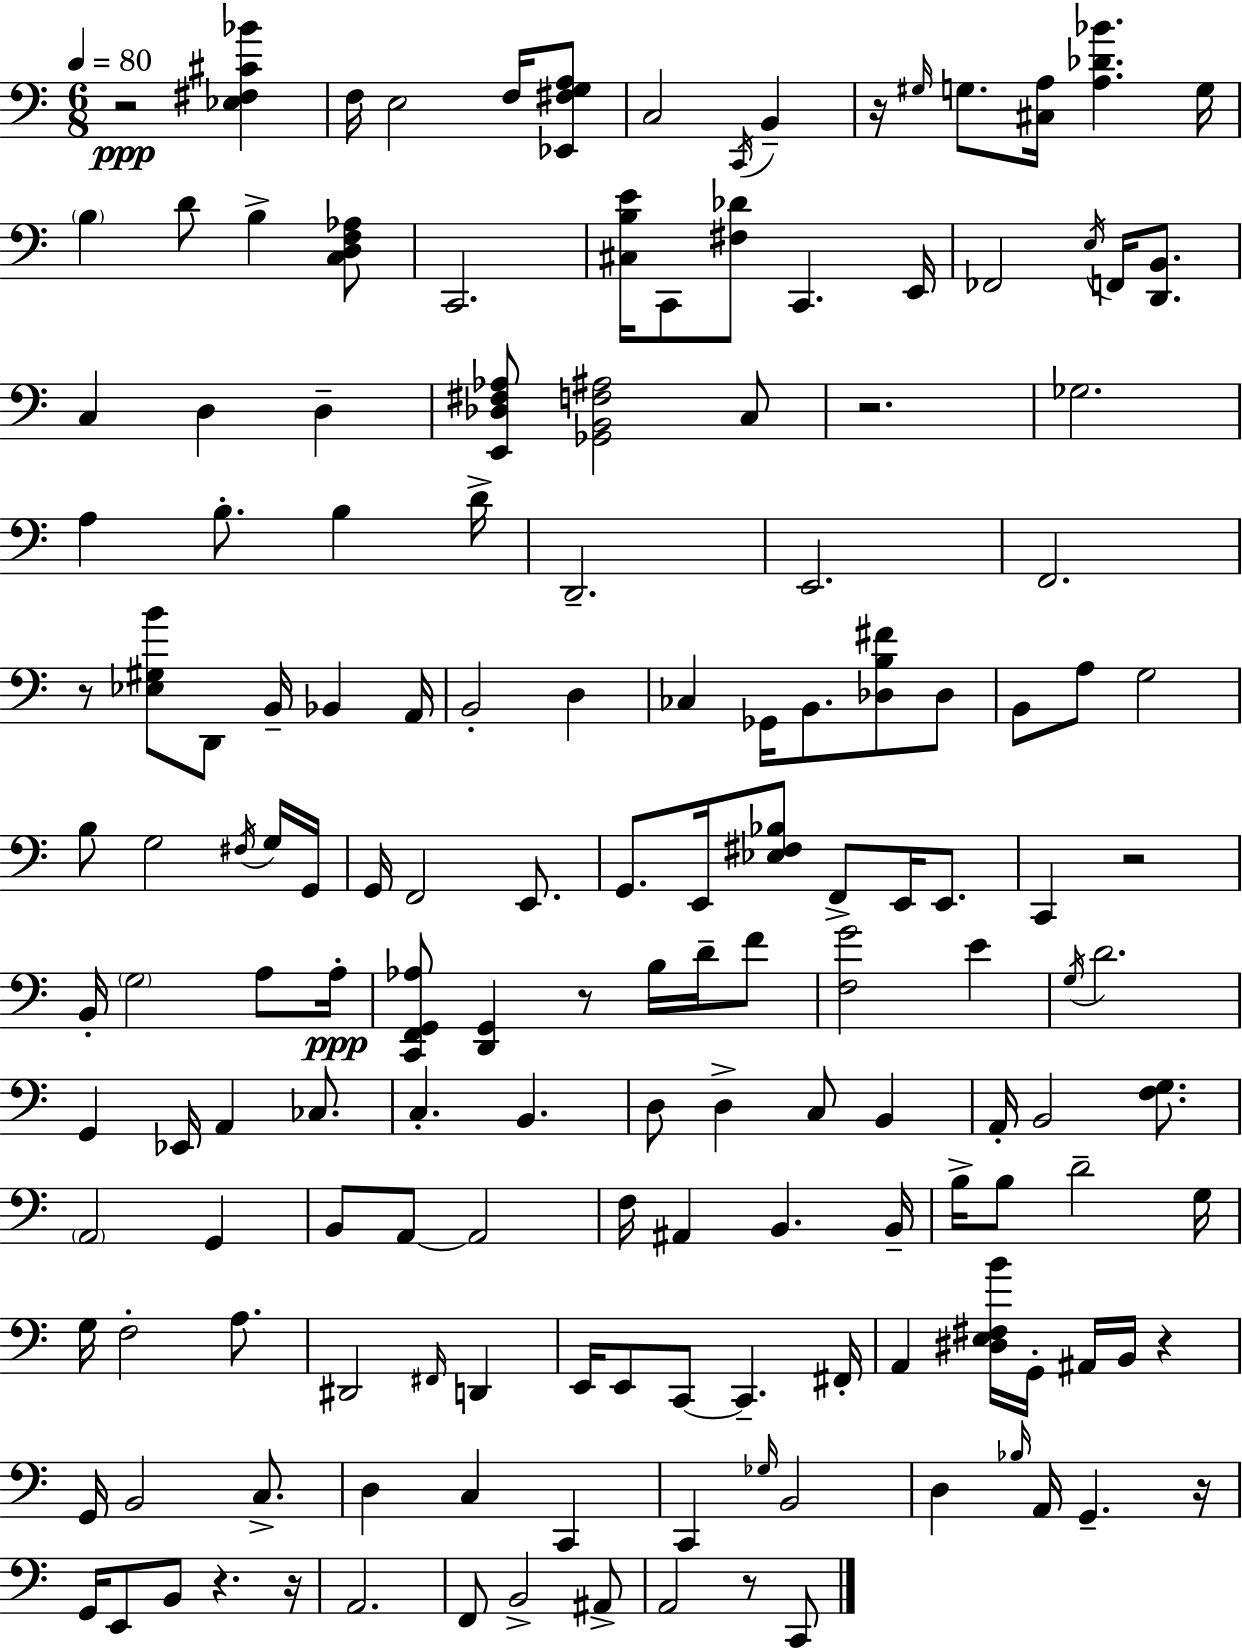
{
  \clef bass
  \numericTimeSignature
  \time 6/8
  \key c \major
  \tempo 4 = 80
  r2\ppp <ees fis cis' bes'>4 | f16 e2 f16 <ees, fis g a>8 | c2 \acciaccatura { c,16 } b,4-- | r16 \grace { gis16 } g8. <cis a>16 <a des' bes'>4. g16 | \break \parenthesize b4 d'8 b4-> <c d f aes>8 | c,2. | <cis b e'>16 c,8 <fis des'>8 c,4. e,16 | fes,2 \acciaccatura { e16 } f,16 <d, b,>8. | \break c4 d4 d4-- | <e, des fis aes>8 <ges, b, f ais>2 c8 | r2. | ges2. | \break a4 b8.-. b4 d'16-> | d,2.-- | e,2. | f,2. | \break r8 <ees gis b'>8 d,8 b,16-- bes,4 a,16 | b,2-. d4 | ces4 ges,16 b,8. <des b fis'>8 des8 | b,8 a8 g2 | \break b8 g2 \acciaccatura { fis16 } g16 g,16 | g,16 f,2 e,8. | g,8. e,16 <ees fis bes>8 f,8-> e,16 e,8. | c,4 r2 | \break b,16-. \parenthesize g2 a8 a16-.\ppp | <c, f, g, aes>8 <d, g,>4 r8 b16 d'16-- f'8 | <f g'>2 e'4 | \acciaccatura { g16 } d'2. | \break g,4 ees,16 a,4 ces8. | c4.-. b,4. | d8 d4-> c8 b,4 | a,16-. b,2 <f g>8. | \break \parenthesize a,2 g,4 | b,8 a,8~ a,2 | f16 ais,4 b,4. b,16-- | b16-> b8 d'2-- g16 | \break g16 f2-. a8. | dis,2 \grace { fis,16 } d,4 | e,16 e,8 c,8~ c,4.-- fis,16-. | a,4 <dis e fis b'>16 g,16-. ais,16 b,16 r4 | \break g,16 b,2 c8.-> | d4 c4 c,4 | c,4 \grace { ges16 } b,2 | d4 \grace { bes16 } a,16 g,4.-- r16 | \break g,16 e,8 b,8 r4. r16 | a,2. | f,8 b,2-> ais,8-> | a,2 r8 c,8 | \break \bar "|."
}